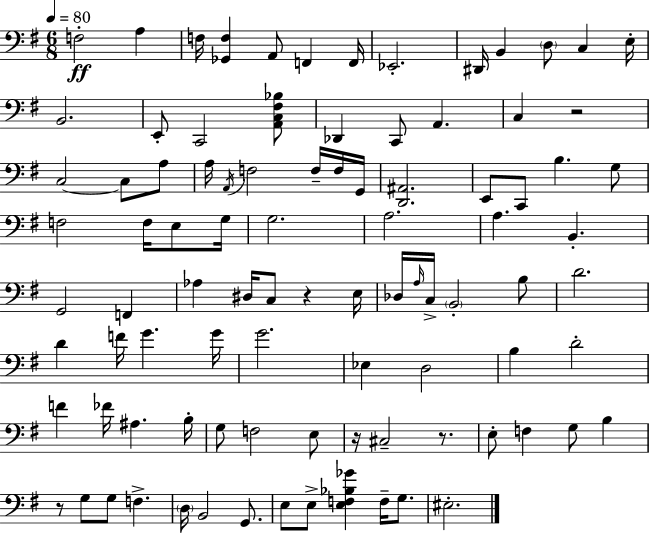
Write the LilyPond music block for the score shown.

{
  \clef bass
  \numericTimeSignature
  \time 6/8
  \key e \minor
  \tempo 4 = 80
  f2-.\ff a4 | f16 <ges, f>4 a,8 f,4 f,16 | ees,2.-. | dis,16 b,4 \parenthesize d8 c4 e16-. | \break b,2. | e,8-. c,2 <a, c fis bes>8 | des,4 c,8 a,4. | c4 r2 | \break c2~ c8 a8 | a16 \acciaccatura { a,16 } f2 f16-- f16 g,16 | <d, ais,>2. | e,8 c,8 b4. g8 | \break f2 f16 e8 g16 | g2. | a2. | a4. b,4.-. | \break g,2 f,4 | aes4 dis16 c8 r4 e16 | des16 \grace { a16 } c16-> \parenthesize b,2-. b8 | d'2. | \break d'4 f'16 g'4. g'16 | g'2. | ees4 d2 | b4 d'2-. | \break f'4 fes'16 ais4. b16-. | g8 f2 e8 | r16 cis2-- r8. | e8-. f4 g8 b4 | \break r8 g8 g8 f4.-> | \parenthesize d16 b,2 g,8. | e8 e8-> <e f bes ges'>4 f16-- g8. | eis2.-. | \break \bar "|."
}